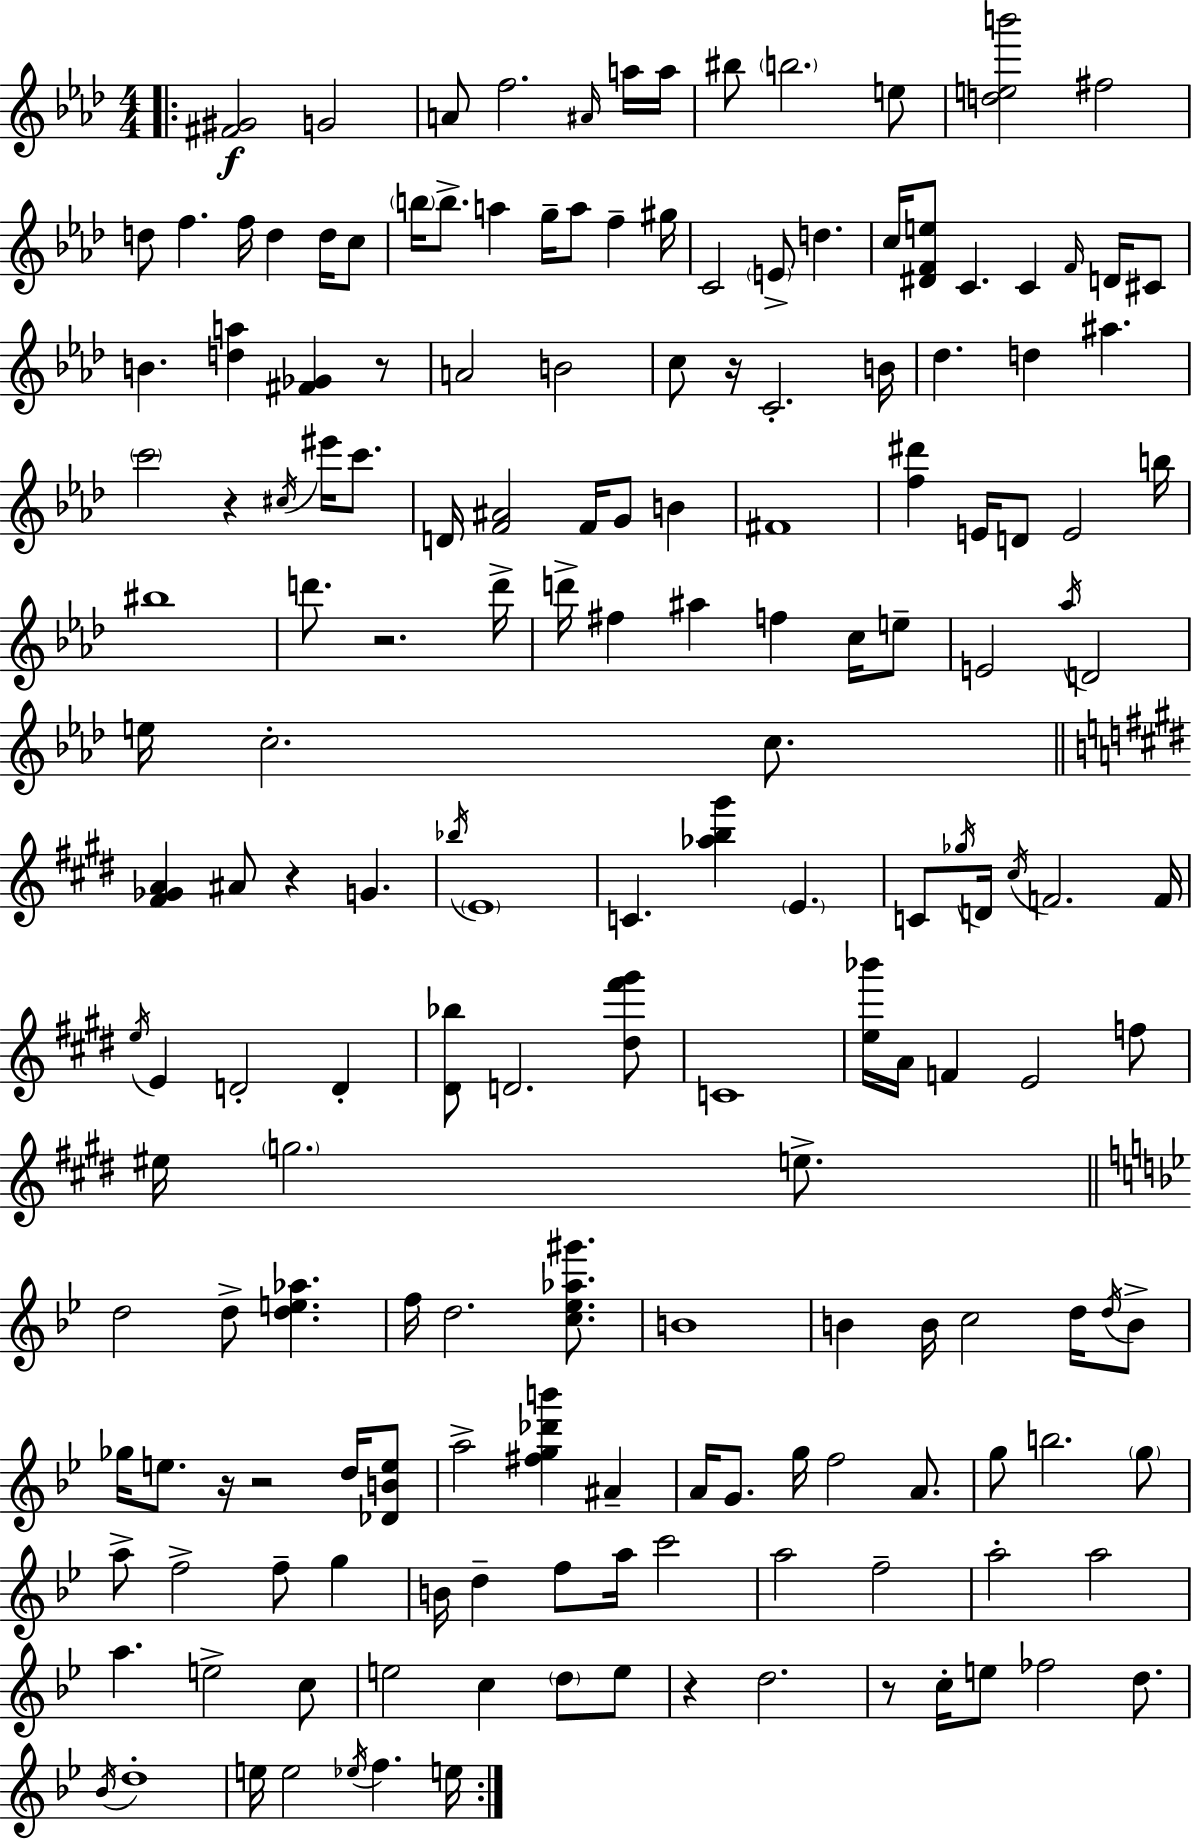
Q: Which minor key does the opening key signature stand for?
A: F minor